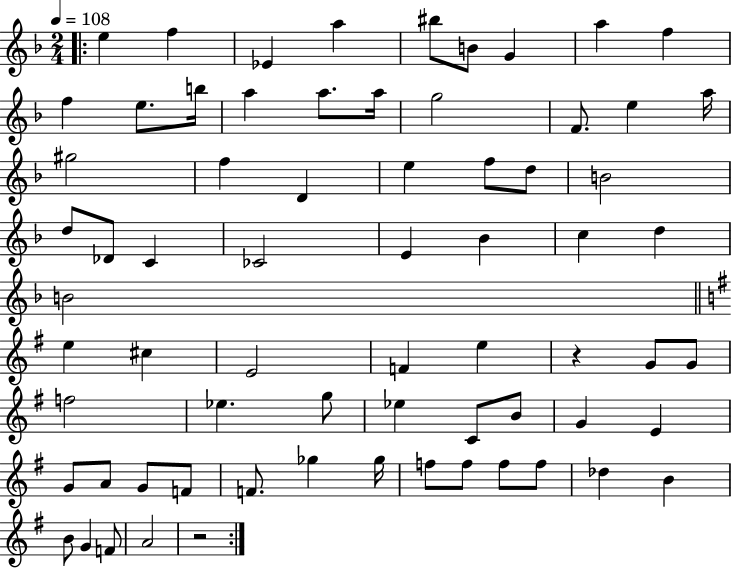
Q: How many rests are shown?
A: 2